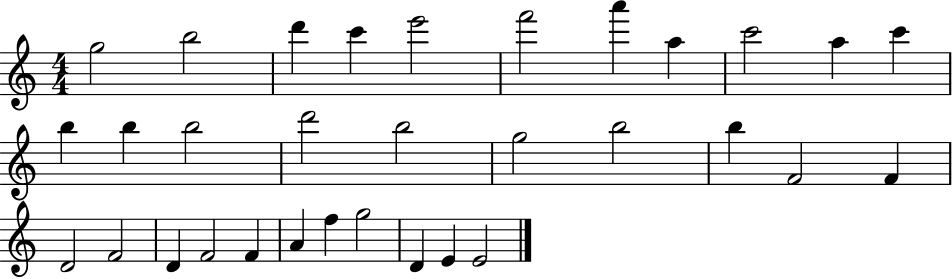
{
  \clef treble
  \numericTimeSignature
  \time 4/4
  \key c \major
  g''2 b''2 | d'''4 c'''4 e'''2 | f'''2 a'''4 a''4 | c'''2 a''4 c'''4 | \break b''4 b''4 b''2 | d'''2 b''2 | g''2 b''2 | b''4 f'2 f'4 | \break d'2 f'2 | d'4 f'2 f'4 | a'4 f''4 g''2 | d'4 e'4 e'2 | \break \bar "|."
}